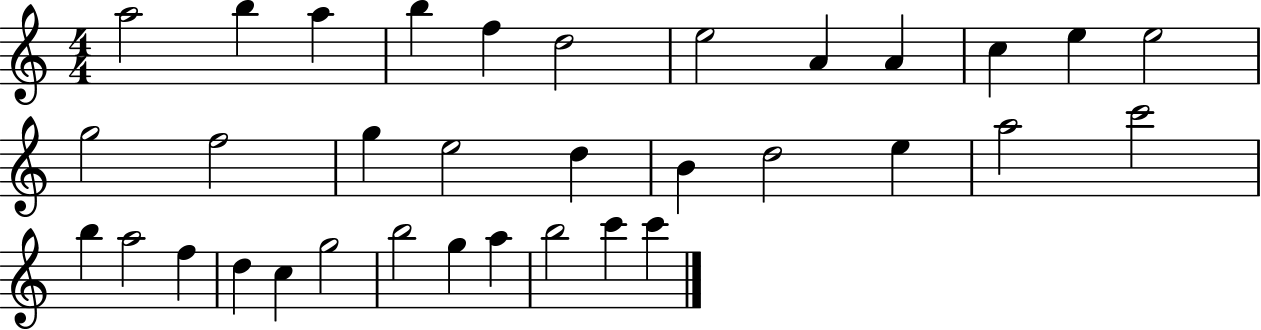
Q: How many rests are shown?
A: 0